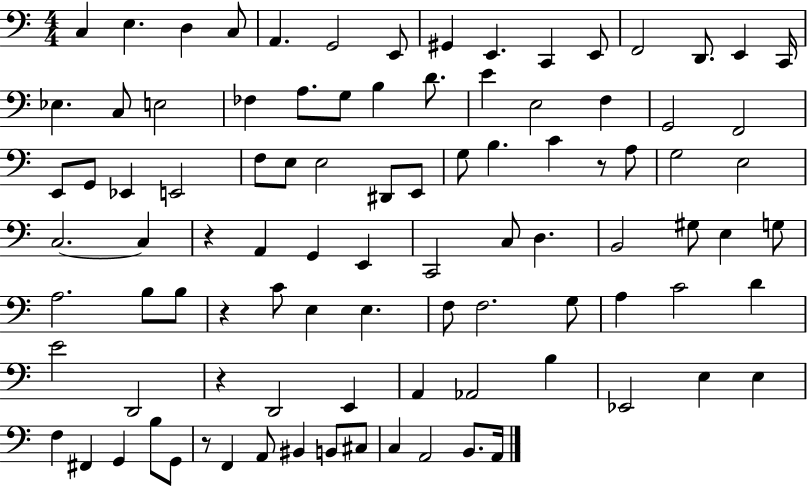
X:1
T:
M:4/4
L:1/8
K:C clef=bass
C,2 E,3 D,2 C, | A,,3 G,,4 E,, | ^G,,2 E,,3 C,,2 E,, | F,,4 D,,3/2 E,,2 C,,/2 |
_E,3 C, =E,4 | _F,2 A,3/2 G, B,2 D3/2 | E2 E,4 F,2 | G,,4 F,,4 |
E,, G,, _E,,2 =E,,4 | F, E, E,4 ^D,, E,, | G, B,3 C2 z A, | G,4 E,4 |
C,6- C,2 | z2 A,,2 G,,2 E,,2 | C,,4 C, D,3 | B,,4 ^G, E,2 =G, |
A,6 B, B, | z2 C E,2 E,3 | F, F,6 G, | A,2 C4 D2 |
E4 D,,4 | z2 D,,4 E,,2 | A,,2 _A,,4 B,2 | _E,,4 =E,2 =E,2 |
F,2 ^F,,2 G,,2 B, G,, | z F,,2 A,, ^B,,2 =B,, ^C, | C,2 A,,4 B,,3/2 A,,/2 |]